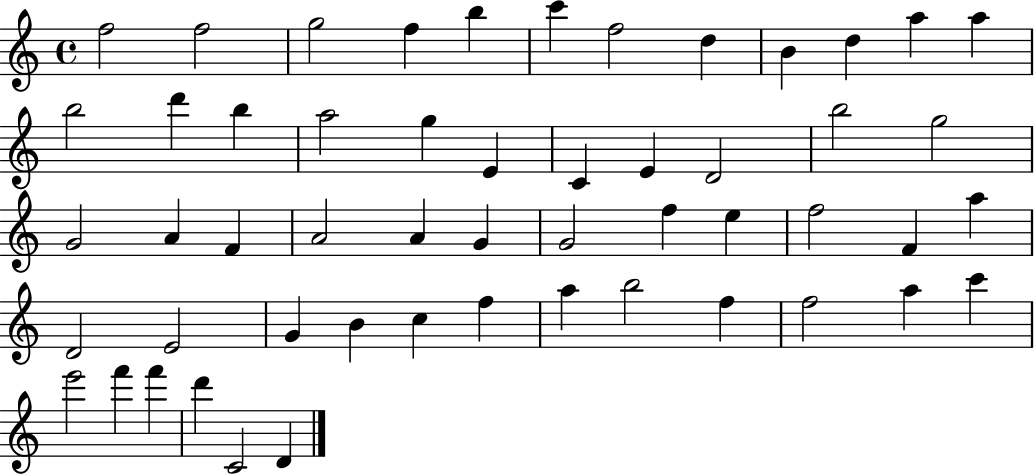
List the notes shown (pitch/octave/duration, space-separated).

F5/h F5/h G5/h F5/q B5/q C6/q F5/h D5/q B4/q D5/q A5/q A5/q B5/h D6/q B5/q A5/h G5/q E4/q C4/q E4/q D4/h B5/h G5/h G4/h A4/q F4/q A4/h A4/q G4/q G4/h F5/q E5/q F5/h F4/q A5/q D4/h E4/h G4/q B4/q C5/q F5/q A5/q B5/h F5/q F5/h A5/q C6/q E6/h F6/q F6/q D6/q C4/h D4/q